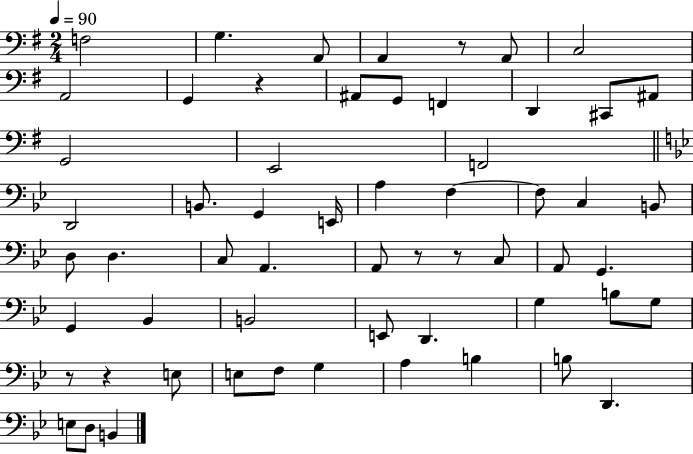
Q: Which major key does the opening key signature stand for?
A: G major